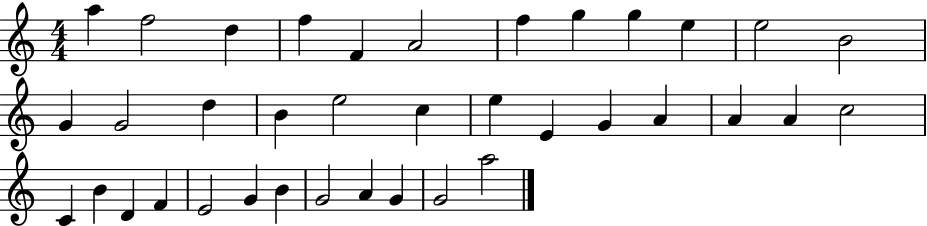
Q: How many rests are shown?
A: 0